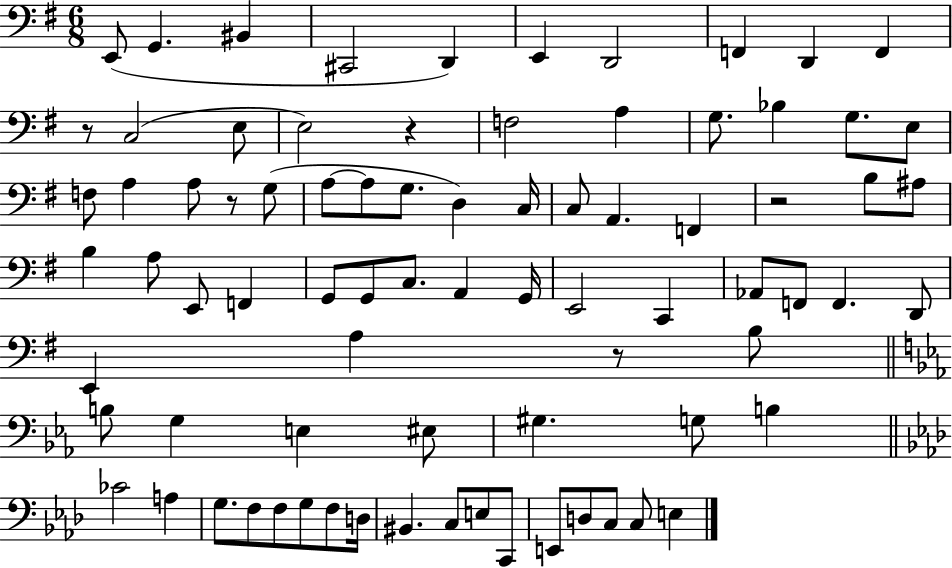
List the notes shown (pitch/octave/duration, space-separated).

E2/e G2/q. B#2/q C#2/h D2/q E2/q D2/h F2/q D2/q F2/q R/e C3/h E3/e E3/h R/q F3/h A3/q G3/e. Bb3/q G3/e. E3/e F3/e A3/q A3/e R/e G3/e A3/e A3/e G3/e. D3/q C3/s C3/e A2/q. F2/q R/h B3/e A#3/e B3/q A3/e E2/e F2/q G2/e G2/e C3/e. A2/q G2/s E2/h C2/q Ab2/e F2/e F2/q. D2/e E2/q A3/q R/e B3/e B3/e G3/q E3/q E#3/e G#3/q. G3/e B3/q Cb4/h A3/q G3/e. F3/e F3/e G3/e F3/e D3/s B#2/q. C3/e E3/e C2/e E2/e D3/e C3/e C3/e E3/q